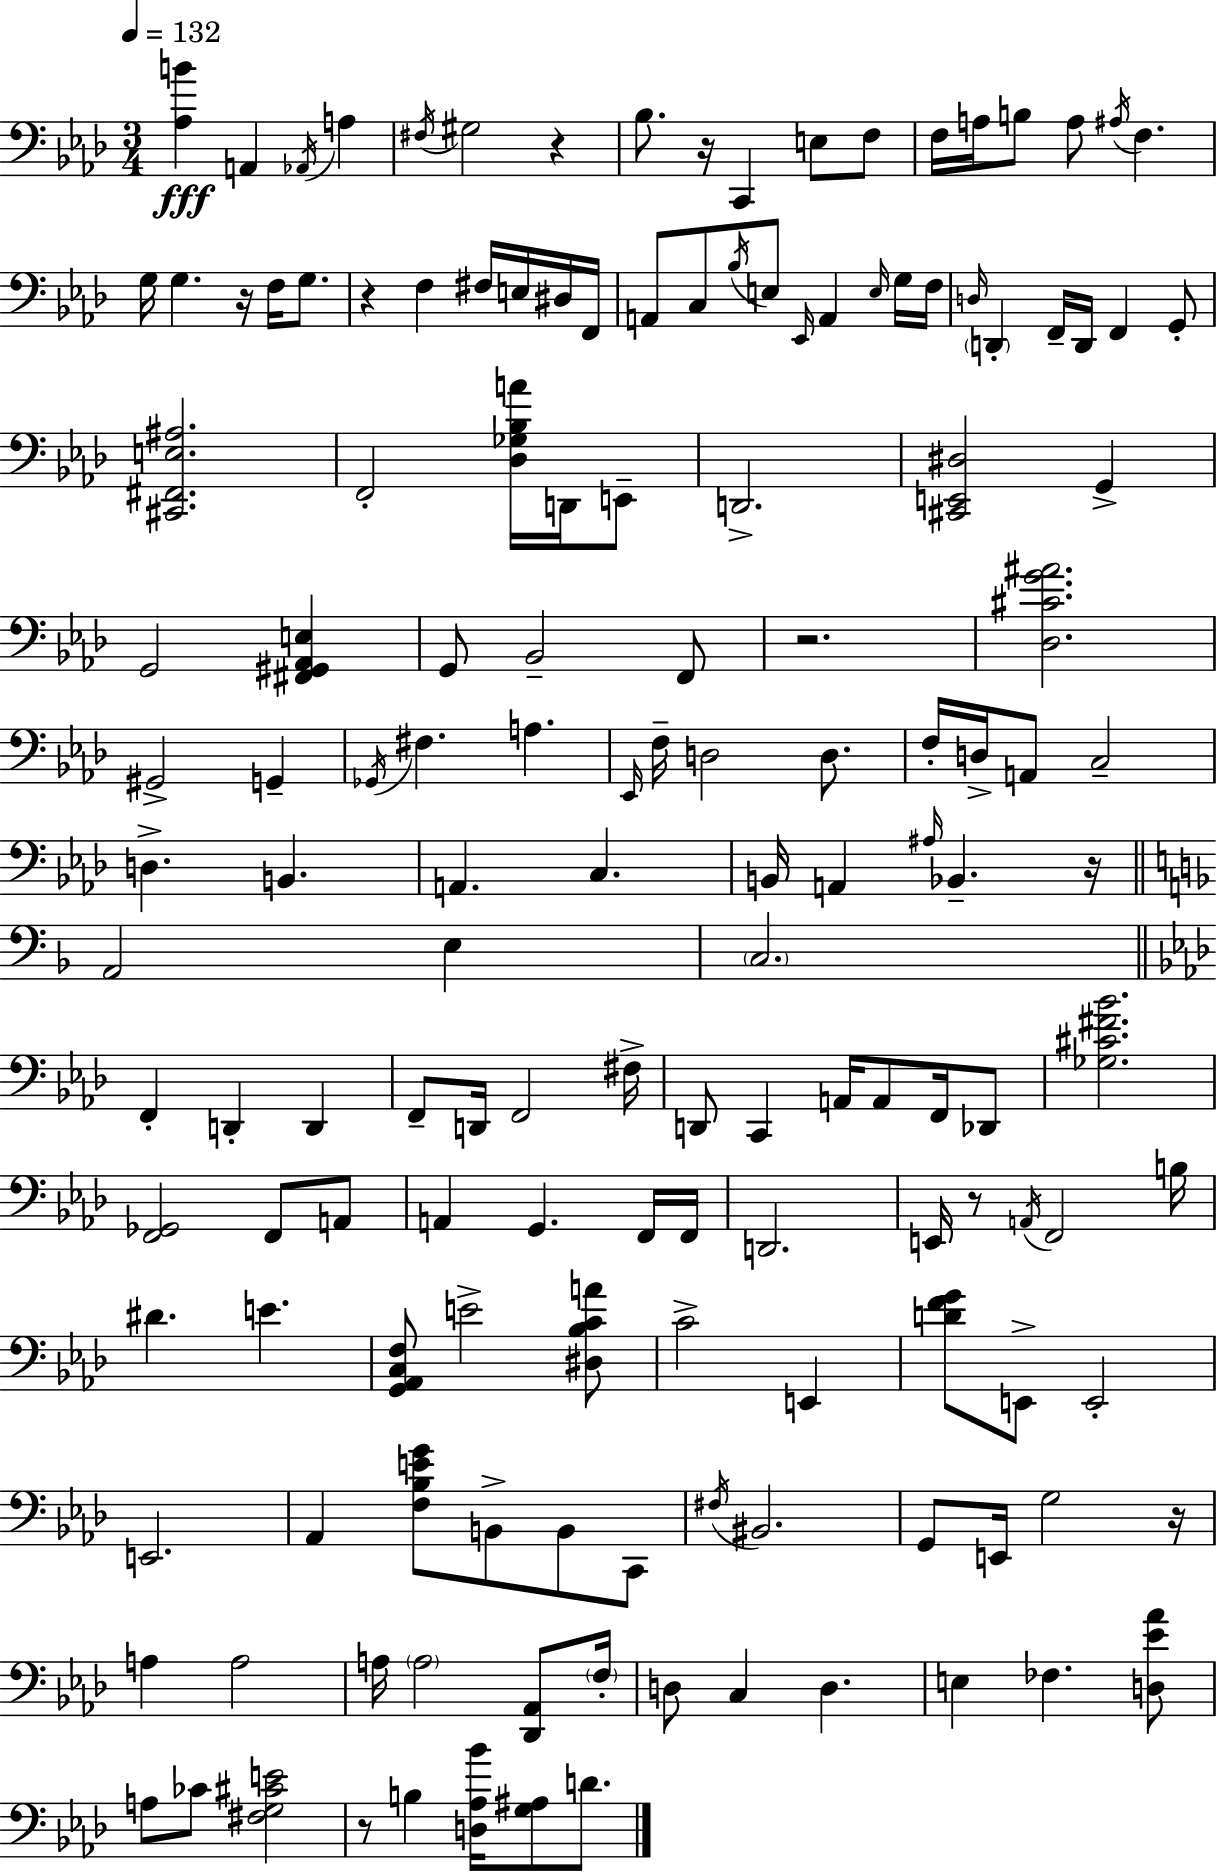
[Ab3,B4]/q A2/q {Ab2/s} A3/q {F#3/s} G#3/h R/q Bb3/e. R/s C2/q E3/e F3/e F3/s A3/s B3/e A3/e {A#3/s} F3/q. G3/s G3/q. R/s F3/s G3/e. R/q F3/q F#3/s E3/s D#3/s F2/s A2/e C3/e {Bb3/s} E3/e {Eb2/s} A2/q {E3/s} G3/s F3/s {D3/s} D2/q F2/s D2/s F2/q G2/e [C#2,F#2,E3,A#3]/h. F2/h [Db3,Gb3,Bb3,A4]/s D2/s E2/e D2/h. [C#2,E2,D#3]/h G2/q G2/h [F#2,G#2,Ab2,E3]/q G2/e Bb2/h F2/e R/h. [Db3,C#4,G4,A#4]/h. G#2/h G2/q {Gb2/s} F#3/q. A3/q. {Eb2/s} F3/s D3/h D3/e. F3/s D3/s A2/e C3/h D3/q. B2/q. A2/q. C3/q. B2/s A2/q {A#3/s} Bb2/q. R/s A2/h E3/q C3/h. F2/q D2/q D2/q F2/e D2/s F2/h F#3/s D2/e C2/q A2/s A2/e F2/s Db2/e [Gb3,C#4,F#4,Bb4]/h. [F2,Gb2]/h F2/e A2/e A2/q G2/q. F2/s F2/s D2/h. E2/s R/e {A2/s} F2/h B3/s D#4/q. E4/q. [G2,Ab2,C3,F3]/e E4/h [D#3,Bb3,C4,A4]/e C4/h E2/q [D4,F4,G4]/e E2/e E2/h E2/h. Ab2/q [F3,Bb3,E4,G4]/e B2/e B2/e C2/e {F#3/s} B#2/h. G2/e E2/s G3/h R/s A3/q A3/h A3/s A3/h [Db2,Ab2]/e F3/s D3/e C3/q D3/q. E3/q Fb3/q. [D3,Eb4,Ab4]/e A3/e Cb4/e [F#3,G3,C#4,E4]/h R/e B3/q [D3,Ab3,Bb4]/s [G3,A#3]/e D4/e.